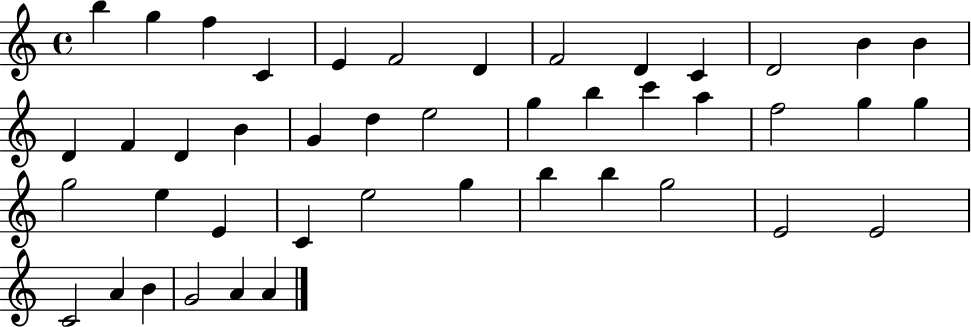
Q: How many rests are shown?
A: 0